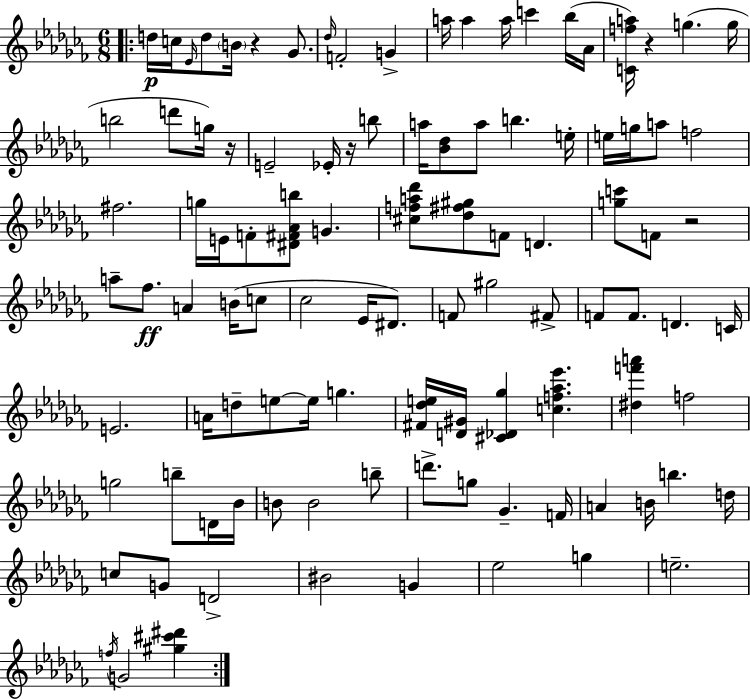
{
  \clef treble
  \numericTimeSignature
  \time 6/8
  \key aes \minor
  \repeat volta 2 { \bar ".|:" d''16\p c''16 \grace { ees'16 } d''8 \parenthesize b'16 r4 ges'8. | \grace { des''16 } f'2-. g'4-> | a''16 a''4 a''16 c'''4 bes''16( aes'16 | <c' f'' a''>16) r4 g''4.( g''16 | \break b''2 d'''8 g''16) r16 | e'2-- ees'16-. r16 b''8 | a''16 <bes' des''>8 a''8 b''4. e''16-. | e''16 g''16 a''8 f''2 | \break fis''2. | g''16 e'16 f'8-. <dis' fis' aes' b''>8 g'4. | <cis'' f'' a'' des'''>8 <des'' fis'' gis''>8 f'8 d'4. | <g'' c'''>8 f'8 r2 | \break a''8-- fes''8.\ff a'4 b'16( c''8 | ces''2 ees'16 dis'8.) | f'8 gis''2 fis'8-> | f'8 f'8. d'4. c'16 | \break e'2. | a'16 d''8-- e''8~ e''16 g''4. | <fis' des'' e''>16 <d' gis'>16 <cis' des' ges''>4 <c'' f'' aes'' ees'''>4. | <dis'' f''' a'''>4 f''2 | \break g''2 b''8-- d'16 bes'16 | b'8 b'2 b''8-- | d'''8.-> g''8 ges'4.-- f'16 | a'4 b'16 b''4. d''16 | \break c''8 g'8 d'2-> | bis'2 g'4 | ees''2 g''4 | e''2.-- | \break \acciaccatura { f''16 } g'2 <gis'' cis''' dis'''>4 | }
}